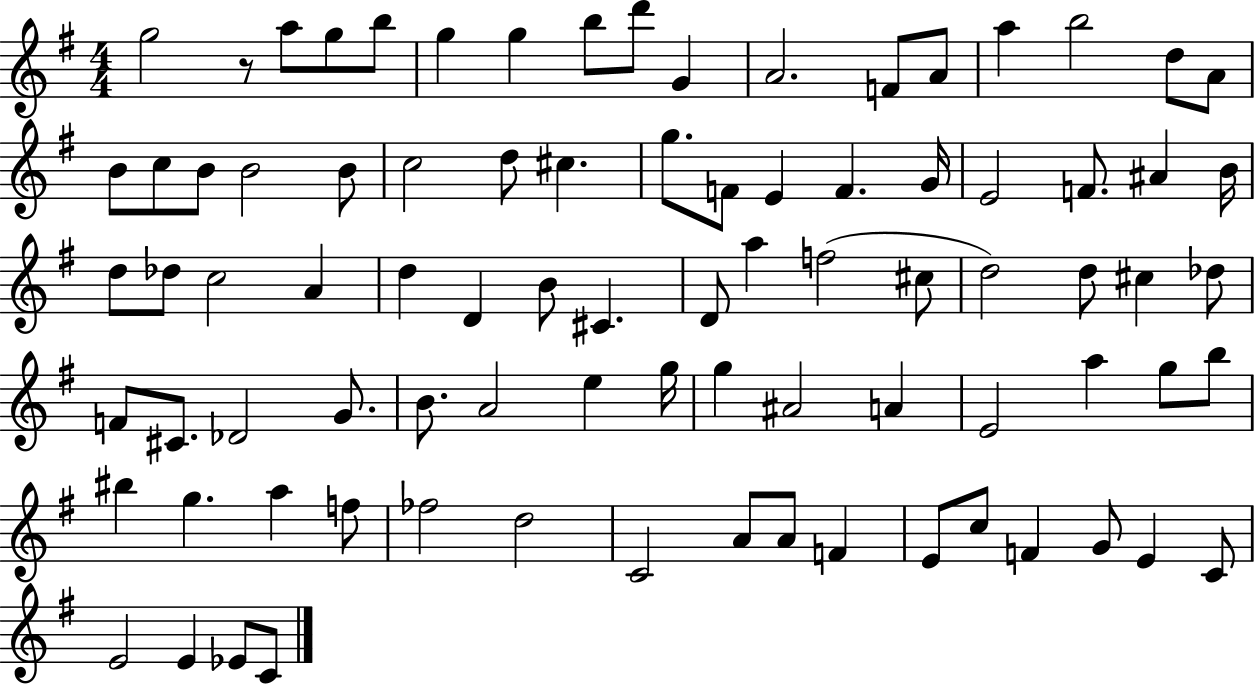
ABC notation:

X:1
T:
M:4/4
L:1/8
K:G
g4 z a g b | g2 g2 b d' G2 | A6 =F A | a2 b4 d A |
B c B B4 B | c4 d ^c3 | g3/2 =F E2 =F3 G/2 | E4 =F3/2 ^A2 B/2 |
d _d c4 A2 | d2 D2 B ^C3 | D a2 (=f4 ^c | d4) d ^c2 _d |
=F ^C3/2 _D4 G3/2 | B3/2 A4 e2 g/2 | g2 ^A4 =A2 | E4 a2 g b |
^b2 g3 a2 =f | _f4 d4 | C4 A A =F2 | E c =F2 G E2 C |
E4 E2 _E C |]